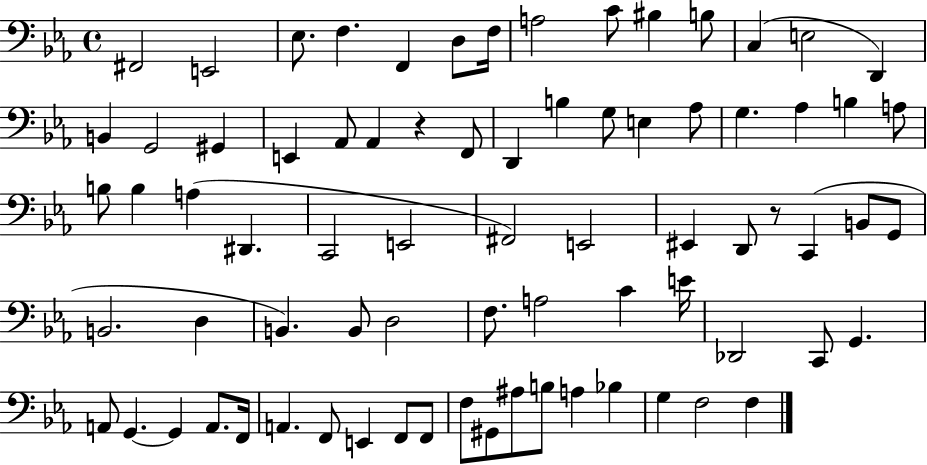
X:1
T:
M:C
L:1/8
K:Eb clef=bass
^F,,4 =E,,4 | E,3/2 F,3 F,,2 D, F,/2 | =A,4 C ^B,2 =B, | (C,2 =E,4 D,,2) |
=B,,2 G,,4 ^G,,2 | =E,,2 A,, A,,2 z2 F,, | D,,2 =B,2 G, =E,2 A, | G,3 A,2 =B,2 =A, |
=B, =B,2 (=A,2 ^D,,3 | C,,4 =E,,4 | ^F,,4) =E,,4 | ^E,,2 D,, z (C,,2 =B,, G,, |
=B,,6 D,2 | =B,,3) =B,, D,4 | F,3/2 =A,4 C2 =E/2 | _D,,4 C,, G,,3 |
=A,, G,,3- G,,2 =A,,3/2 F,,/2 | =A,,3 F,, =E,,2 F,, F,, | F, ^G,, ^A, =B, =A,2 _B,2 | G,2 F,4 F,2 |]